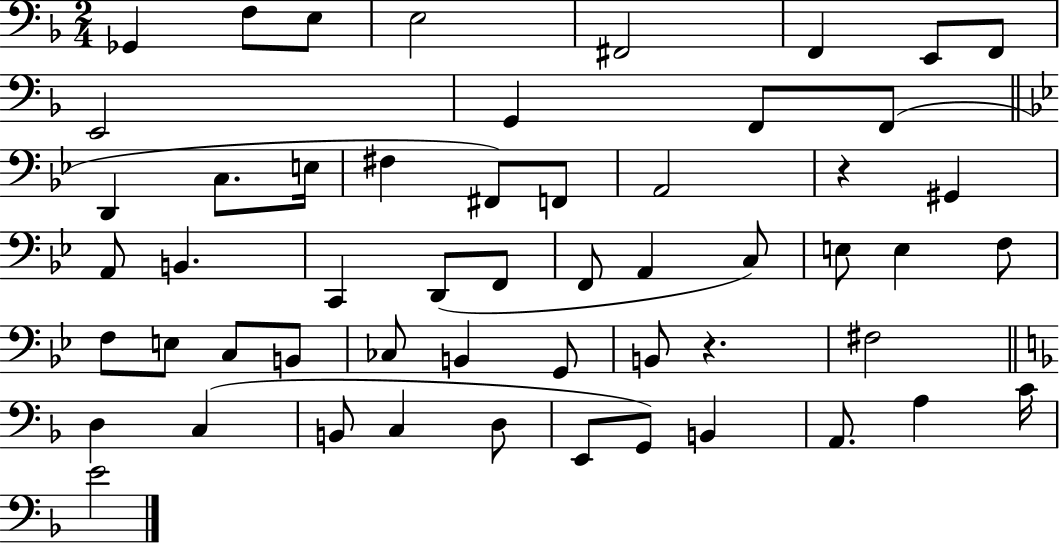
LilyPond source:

{
  \clef bass
  \numericTimeSignature
  \time 2/4
  \key f \major
  ges,4 f8 e8 | e2 | fis,2 | f,4 e,8 f,8 | \break e,2 | g,4 f,8 f,8( | \bar "||" \break \key bes \major d,4 c8. e16 | fis4 fis,8) f,8 | a,2 | r4 gis,4 | \break a,8 b,4. | c,4 d,8( f,8 | f,8 a,4 c8) | e8 e4 f8 | \break f8 e8 c8 b,8 | ces8 b,4 g,8 | b,8 r4. | fis2 | \break \bar "||" \break \key d \minor d4 c4( | b,8 c4 d8 | e,8 g,8) b,4 | a,8. a4 c'16 | \break e'2 | \bar "|."
}